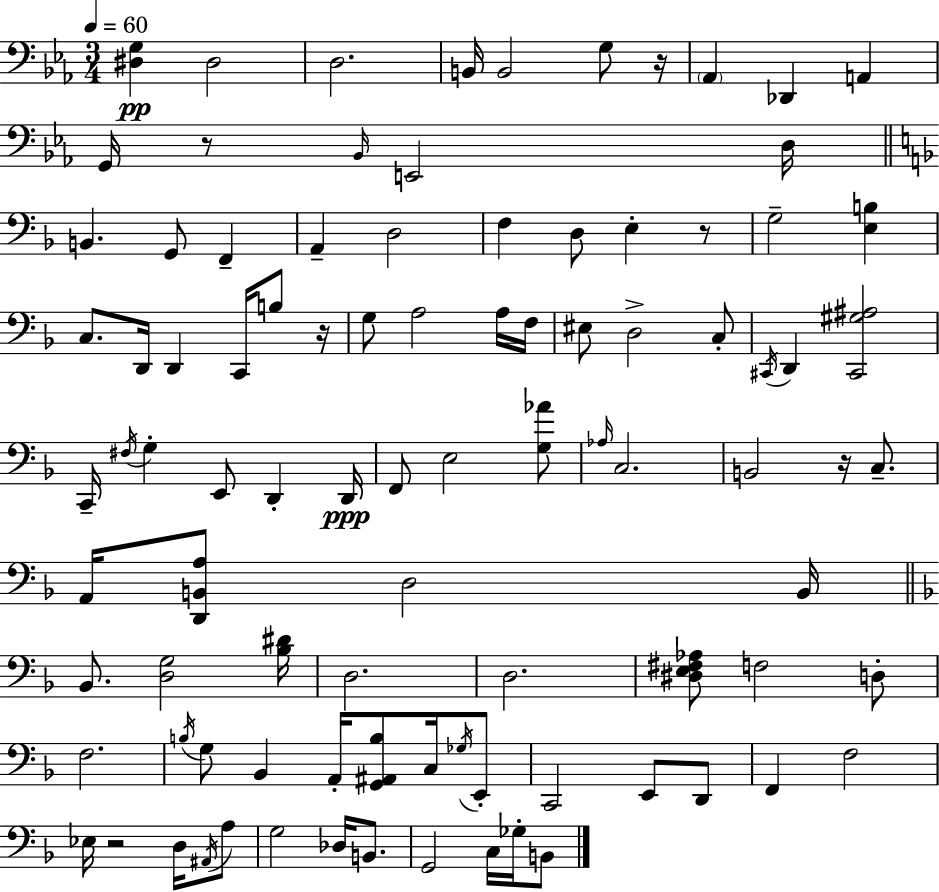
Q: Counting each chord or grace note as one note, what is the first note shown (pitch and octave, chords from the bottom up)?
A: [D#3,G3]